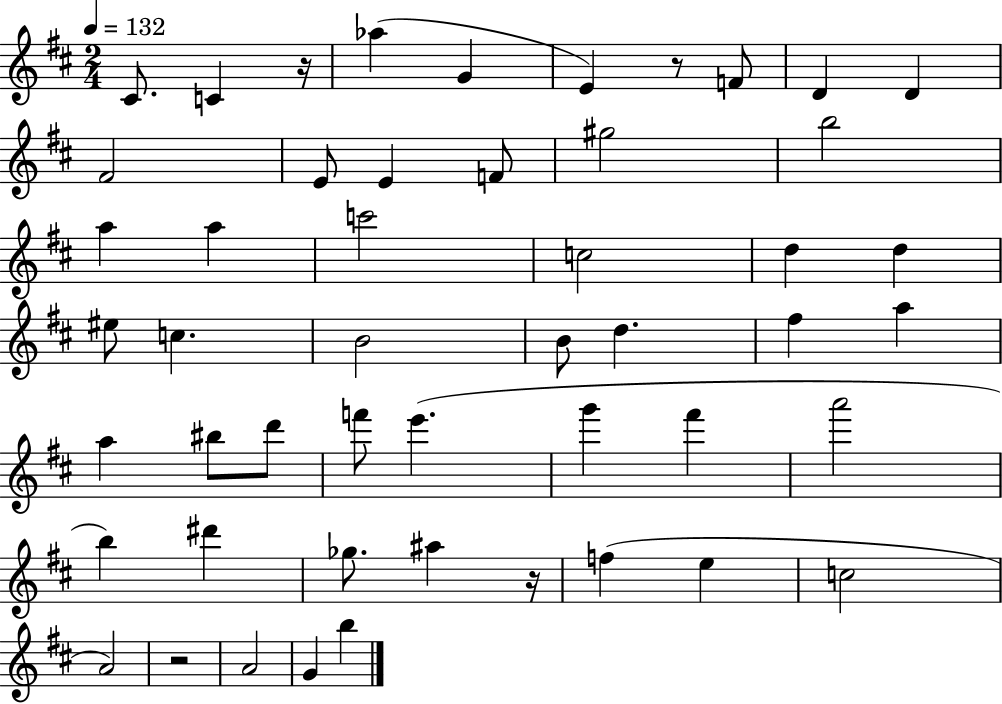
X:1
T:
M:2/4
L:1/8
Q:1/4=132
K:D
C3/2 =C2 z/2 | (_a2 G2 | E2) z =F | D2 D2 |
F4 | E E2 =F | ^g4 | b4 |
a2 a2 | =c'4 | =c4 | d2 d2 |
^e =c3 | B4 | B d3 | f2 a2 |
a2 ^b d' | =f' (e'3 | g'2 f'2 | a'4 |
b2) ^d'2 | _g3/2 ^a2 z/2 | (=f2 e2 | =c4 |
A4) | z4 | A4 | G2 b2 |]